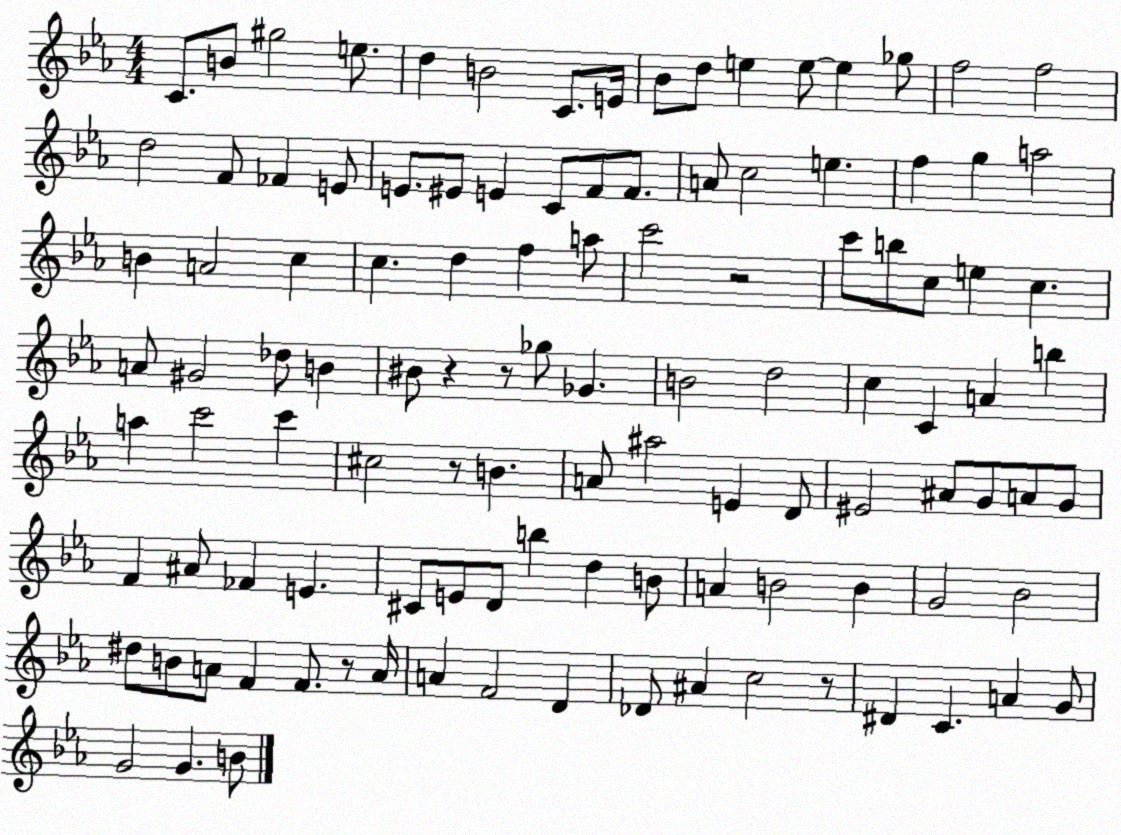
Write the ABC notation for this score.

X:1
T:
M:4/4
L:1/8
K:Eb
C3/2 =B ^g4 =e3/2 | d2 =B4 C3/2 =E/2 | B d =e2 =e- =e2 _g | f4 f4 |
d4 F _F2 =E | =E3/2 ^E =E2 C F F3/2 | =A c4 =e3 | f2 g2 =a4 |
=B2 =A4 c2 | c3 d2 f2 =a | c'4 z4 | c' =b c =e2 c3 |
=A ^G4 _d =B2 | ^B z2 z _g _G3 | =B4 d4 | c2 C2 =A2 =b2 |
=a2 c'4 c'2 | ^c4 z =B3 | =A ^a4 =E2 D | ^E4 ^A G =A G |
F2 ^A _F2 =E3 | ^C =E D =b2 d2 =B | =A2 =B4 =B2 | G4 B4 |
^d =B =A F2 F3/2 z =A/2 | =A2 F4 D2 | _D ^A2 c4 z | ^D2 C3 =A2 G |
G4 G3 =B |]